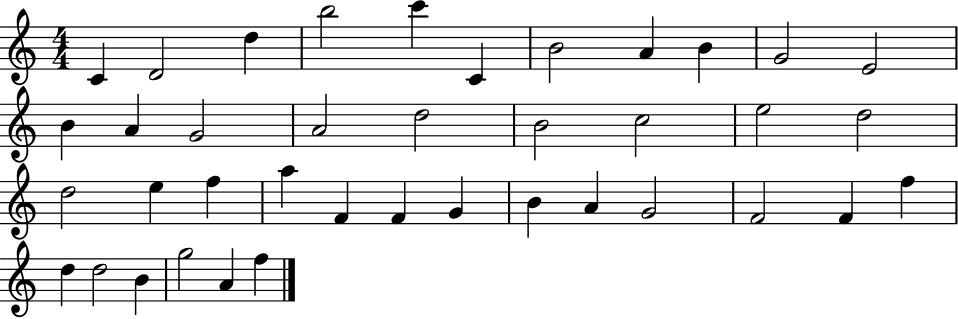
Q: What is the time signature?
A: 4/4